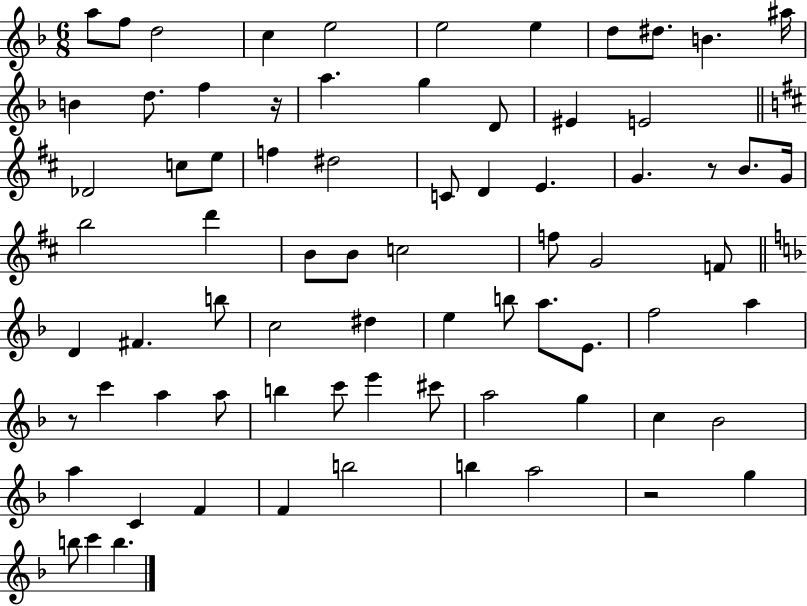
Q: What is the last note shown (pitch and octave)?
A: B5